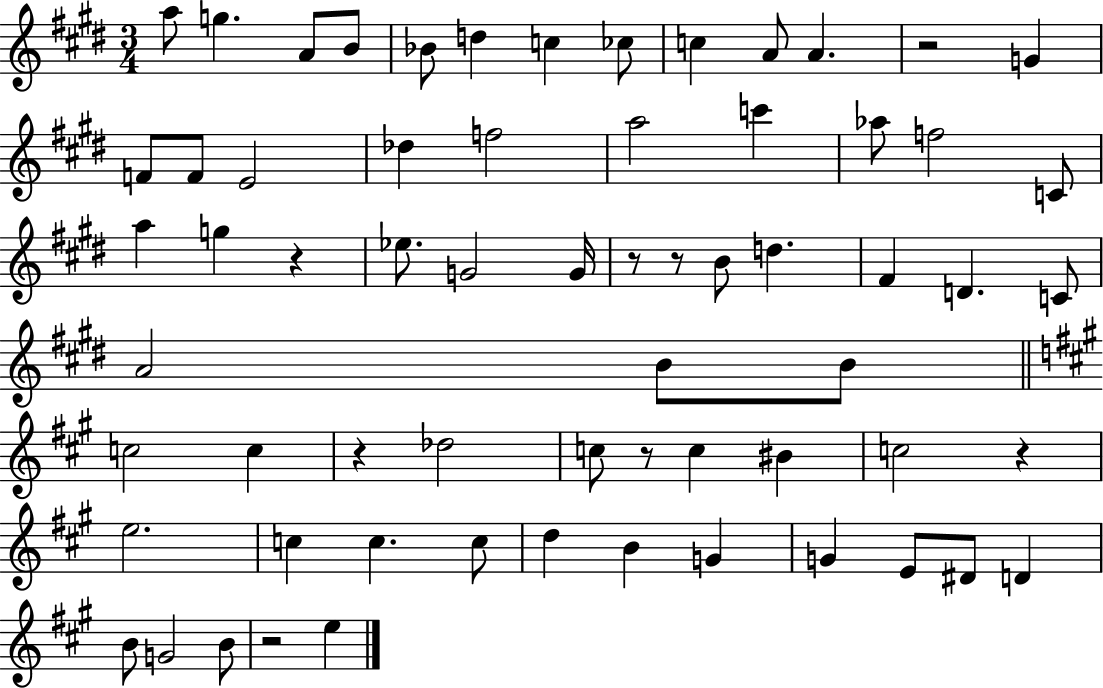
X:1
T:
M:3/4
L:1/8
K:E
a =g3 A B | _B =d2 =c2 _c | =c2 A A3 | z4 =G2 |
=F =F E4 | _d2 =f4 | a4 =c'2 | _a =f4 =C |
a2 =g2 z2 | _e3/2 =G4 =G/2 | z z B =d3 | F2 =D3 =C |
A4 B B ||
K:A
=c4 =c2 | z2 _d4 | =c z =c2 ^B2 | =c4 z2 |
e6 | =c2 =c3 =c | d2 B2 =G2 | =G2 E ^D =D2 |
B =G4 B | z4 e2 |]